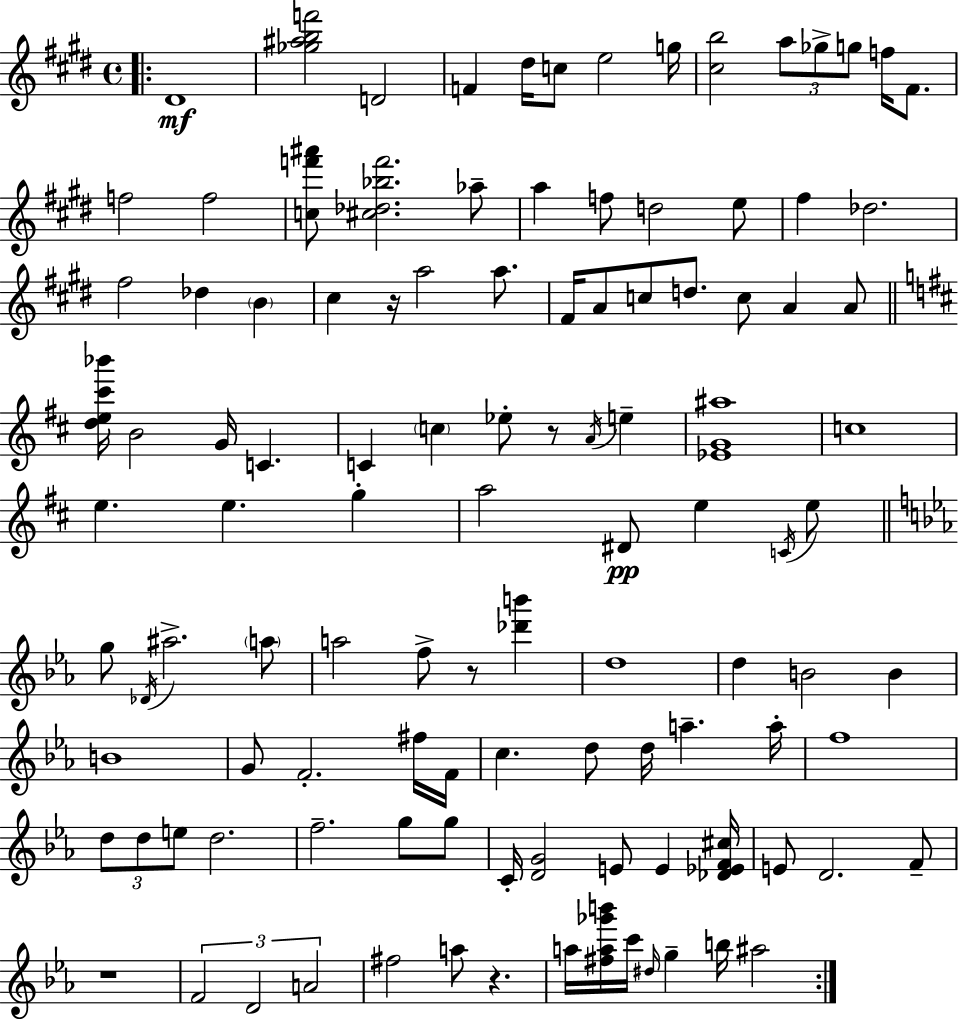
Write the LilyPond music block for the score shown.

{
  \clef treble
  \time 4/4
  \defaultTimeSignature
  \key e \major
  \repeat volta 2 { \bar ".|:" dis'1\mf | <ges'' ais'' b'' f'''>2 d'2 | f'4 dis''16 c''8 e''2 g''16 | <cis'' b''>2 \tuplet 3/2 { a''8 ges''8-> g''8 } f''16 fis'8. | \break f''2 f''2 | <c'' f''' ais'''>8 <cis'' des'' bes'' f'''>2. aes''8-- | a''4 f''8 d''2 e''8 | fis''4 des''2. | \break fis''2 des''4 \parenthesize b'4 | cis''4 r16 a''2 a''8. | fis'16 a'8 c''8 d''8. c''8 a'4 a'8 | \bar "||" \break \key d \major <d'' e'' cis''' bes'''>16 b'2 g'16 c'4. | c'4 \parenthesize c''4 ees''8-. r8 \acciaccatura { a'16 } e''4-- | <ees' g' ais''>1 | c''1 | \break e''4. e''4. g''4-. | a''2 dis'8\pp e''4 \acciaccatura { c'16 } e''8 | \bar "||" \break \key ees \major g''8 \acciaccatura { des'16 } ais''2.-> \parenthesize a''8 | a''2 f''8-> r8 <des''' b'''>4 | d''1 | d''4 b'2 b'4 | \break b'1 | g'8 f'2.-. fis''16 f'16 | c''4. d''8 d''16 a''4.-- a''16-. | f''1 | \break \tuplet 3/2 { d''8 d''8 e''8 } d''2. | f''2.-- g''8 g''8 | c'16-. <d' g'>2 e'8 e'4 <des' ees' f' cis''>16 | e'8 d'2. f'8-- | \break r1 | \tuplet 3/2 { f'2 d'2 a'2 } | fis''2 a''8 r4. | a''16 <fis'' a'' ges''' b'''>16 c'''16 \grace { dis''16 } g''4-- b''16 ais''2 | \break }
}